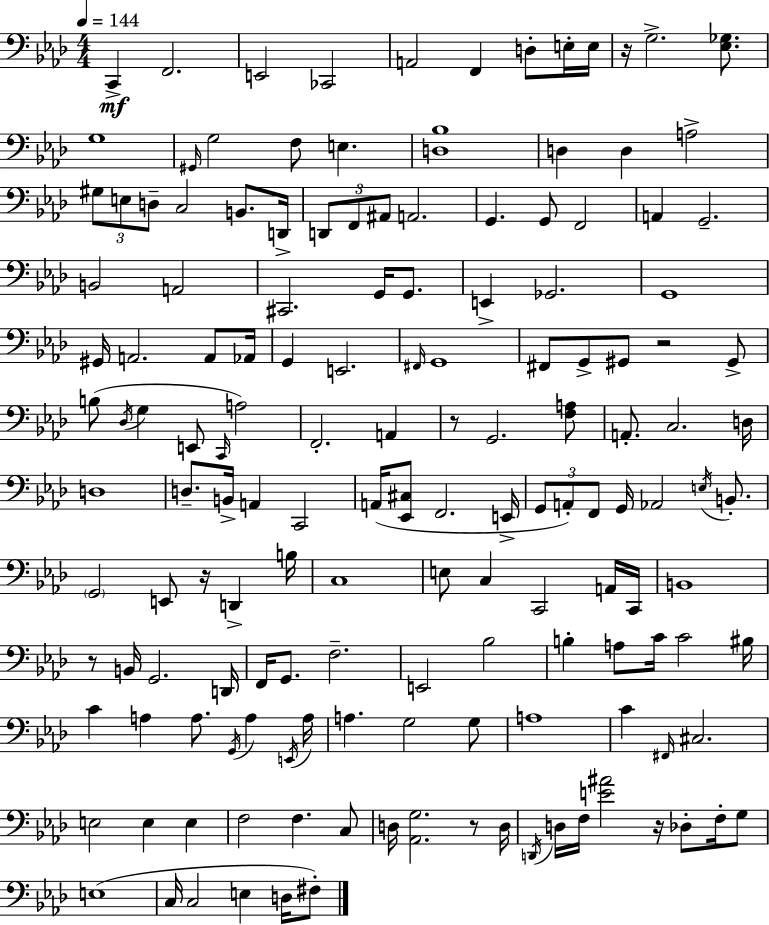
{
  \clef bass
  \numericTimeSignature
  \time 4/4
  \key f \minor
  \tempo 4 = 144
  c,4->\mf f,2. | e,2 ces,2 | a,2 f,4 d8-. e16-. e16 | r16 g2.-> <ees ges>8. | \break g1 | \grace { gis,16 } g2 f8 e4. | <d bes>1 | d4 d4 a2-> | \break \tuplet 3/2 { gis8 e8 d8-- } c2 b,8. d,16-> | \tuplet 3/2 { d,8 f,8 ais,8 } a,2. | g,4. g,8 f,2 | a,4 g,2.-- | \break b,2 a,2 | cis,2. g,16 g,8. | e,4-> ges,2. | g,1 | \break gis,16 a,2. a,8 aes,16 | g,4 e,2. | \grace { fis,16 } g,1 | fis,8 g,8-> gis,8 r2 gis,8-> | \break b8( \acciaccatura { des16 } g4 e,8 \grace { c,16 } a2) | f,2.-. a,4 | r8 g,2. <f a>8 | a,8.-. c2. d16 | \break d1 | d8.-- b,16-> a,4 c,2 | a,16( <ees, cis>8 f,2. e,16-> | \tuplet 3/2 { g,8 a,8-.) f,8 } g,16 aes,2 \acciaccatura { e16 } b,8.-. | \break \parenthesize g,2 e,8 r16 d,4-> b16 | c1 | e8 c4 c,2 a,16 c,16 | b,1 | \break r8 b,16 g,2. d,16 | f,16 g,8. f2.-- | e,2 bes2 | b4-. a8 c'16 c'2 bis16 | \break c'4 a4 a8. \acciaccatura { g,16 } a4 \acciaccatura { e,16 } a16 | a4. g2 g8 | a1 | c'4 \grace { fis,16 } cis2. | \break e2 e4 e4 | f2 f4. c8 | d16 <aes, g>2. r8 d16 | \acciaccatura { d,16 } d16 f16 <e' ais'>2 r16 des8-. f16-. g8 | \break e1( | c16 c2 e4 d16 fis8-.) | \bar "|."
}